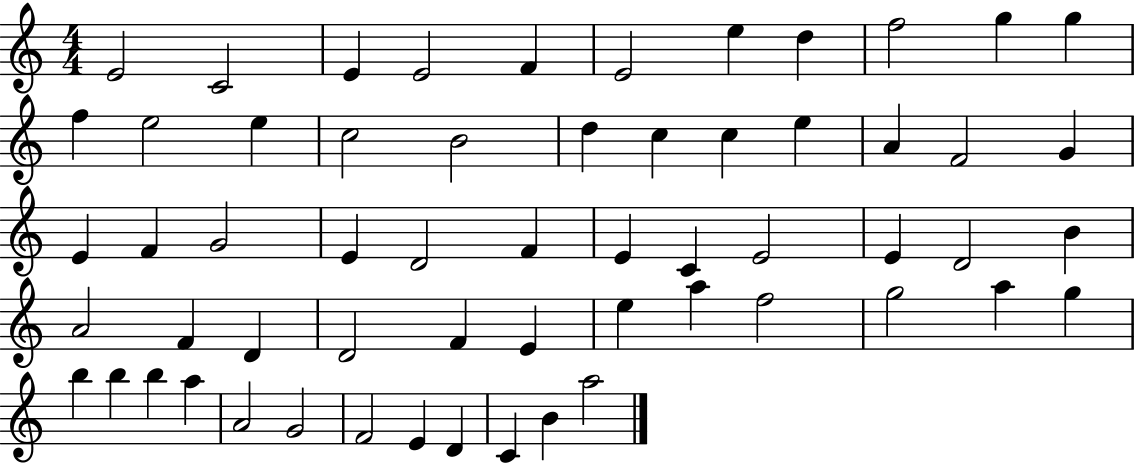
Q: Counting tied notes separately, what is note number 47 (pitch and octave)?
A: G5